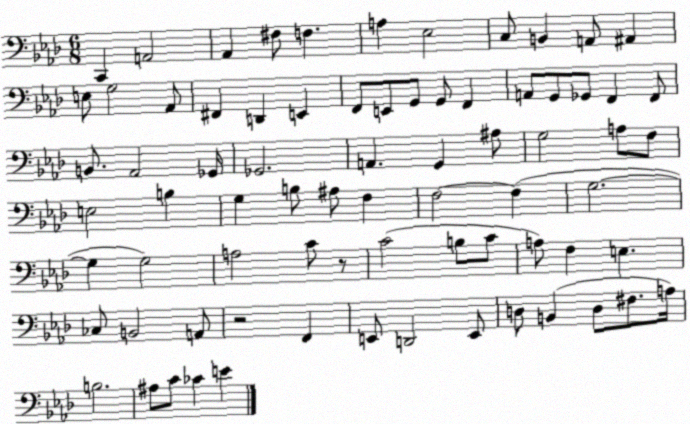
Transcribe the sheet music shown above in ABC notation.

X:1
T:
M:6/8
L:1/8
K:Ab clef=bass
C,,2 =A,,4 | A,,2 ^F, =F,3 | =A,2 E,4 | C, =B,,2 =A,, ^A,,2 |
=E, G,4 A,, | ^F,,2 =D,,2 =E,,2 | F,, =E,, G,, G,, F,,2 | =A,, G,, _G,, F,,2 F,, |
=B,,3/2 A,,4 _G,,/2 | _G,,6 | =A,,3 G,,2 ^A, | G,4 =A, F, |
=E,4 =B,2 | G,2 =B, ^A, F,2 | F,4- (F,2 | G,6- |
G,2 G,4) | =A,4 C z | (C4 =B, C | =A,) F,2 =E,3 |
_C, =B,,4 =A,, | z4 F,,2 | =E,, =D,,4 =E,, | =D, (=B,,2 =D, ^F,3/2 =A,/2) |
=B,6 | ^A, C _C2 =E2 |]